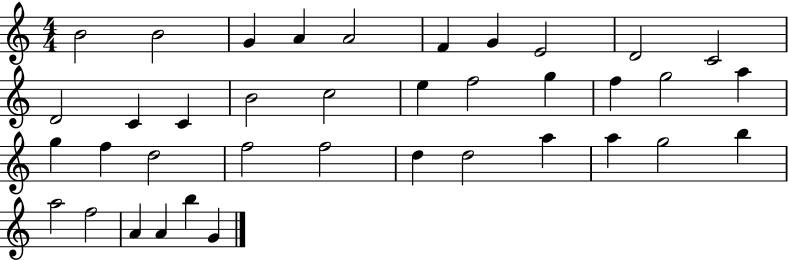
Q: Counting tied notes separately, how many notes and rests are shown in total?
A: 38